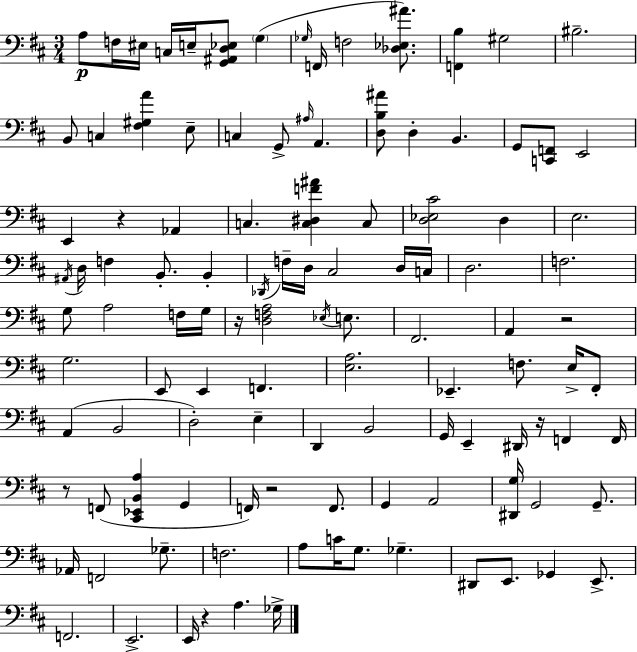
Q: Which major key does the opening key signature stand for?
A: D major